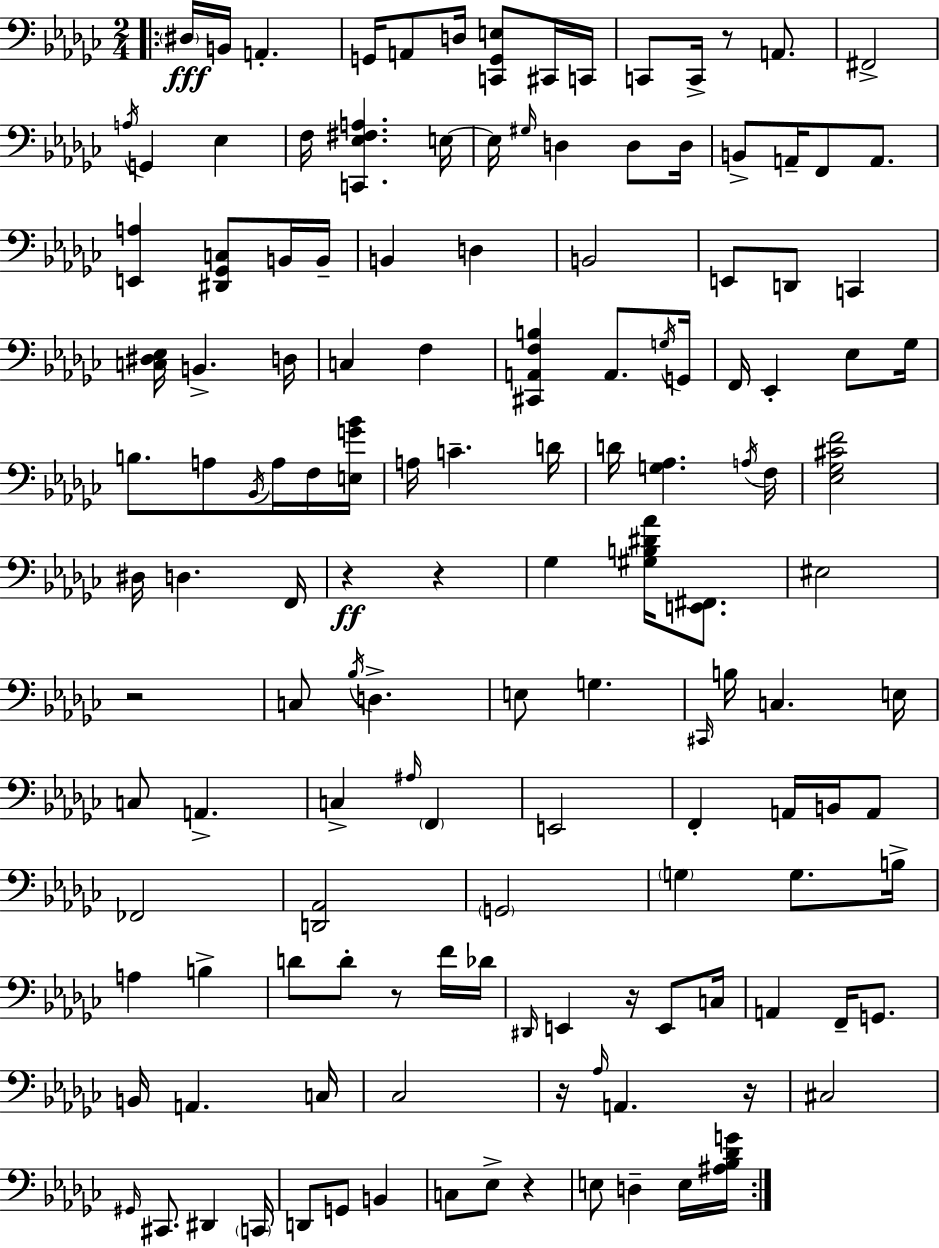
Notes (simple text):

D#3/s B2/s A2/q. G2/s A2/e D3/s [C2,G2,E3]/e C#2/s C2/s C2/e C2/s R/e A2/e. F#2/h {A3/s} G2/q Eb3/q F3/s [C2,Eb3,F#3,A3]/q. E3/s E3/s {G#3/s} D3/q D3/e D3/s B2/e A2/s F2/e A2/e. [E2,A3]/q [D#2,Gb2,C3]/e B2/s B2/s B2/q D3/q B2/h E2/e D2/e C2/q [C3,D#3,Eb3]/s B2/q. D3/s C3/q F3/q [C#2,A2,F3,B3]/q A2/e. {G3/s} G2/s F2/s Eb2/q Eb3/e Gb3/s B3/e. A3/e {Bb2/s} A3/s F3/s [E3,G4,Bb4]/s A3/s C4/q. D4/s D4/s [G3,Ab3]/q. {A3/s} F3/s [Eb3,Gb3,C#4,F4]/h D#3/s D3/q. F2/s R/q R/q Gb3/q [G#3,B3,D#4,Ab4]/s [E2,F#2]/e. E#3/h R/h C3/e {Bb3/s} D3/q. E3/e G3/q. {C#2/s} B3/s C3/q. E3/s C3/e A2/q. C3/q {A#3/s} F2/q E2/h F2/q A2/s B2/s A2/e Fb2/h [D2,Ab2]/h G2/h G3/q G3/e. B3/s A3/q B3/q D4/e D4/e R/e F4/s Db4/s {D#2/s} E2/q R/s E2/e C3/s A2/q F2/s G2/e. B2/s A2/q. C3/s Cb3/h R/s {Ab3/s} A2/q. R/s C#3/h {G#2/s} C#2/e. D#2/q C2/s D2/e G2/e B2/q C3/e Eb3/e R/q E3/e D3/q E3/s [A#3,Bb3,Db4,G4]/s